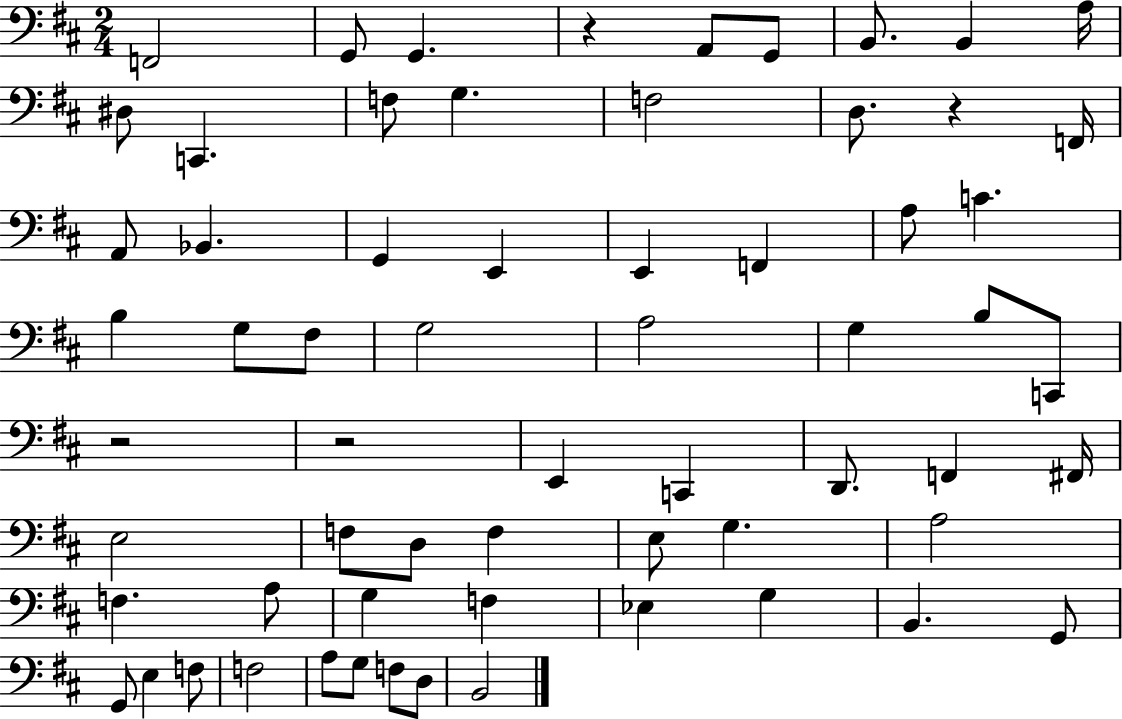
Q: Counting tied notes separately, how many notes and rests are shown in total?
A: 64